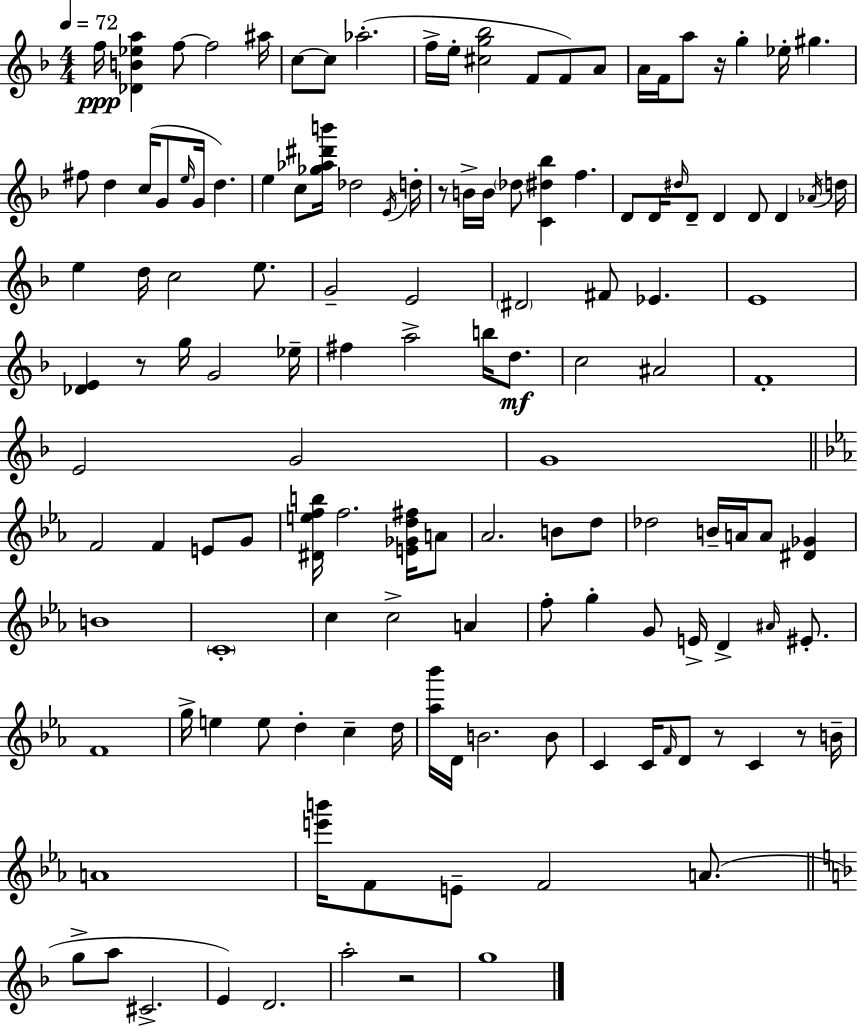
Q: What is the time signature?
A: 4/4